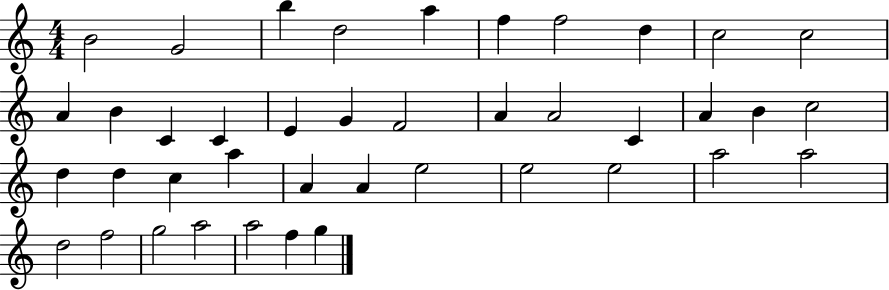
B4/h G4/h B5/q D5/h A5/q F5/q F5/h D5/q C5/h C5/h A4/q B4/q C4/q C4/q E4/q G4/q F4/h A4/q A4/h C4/q A4/q B4/q C5/h D5/q D5/q C5/q A5/q A4/q A4/q E5/h E5/h E5/h A5/h A5/h D5/h F5/h G5/h A5/h A5/h F5/q G5/q